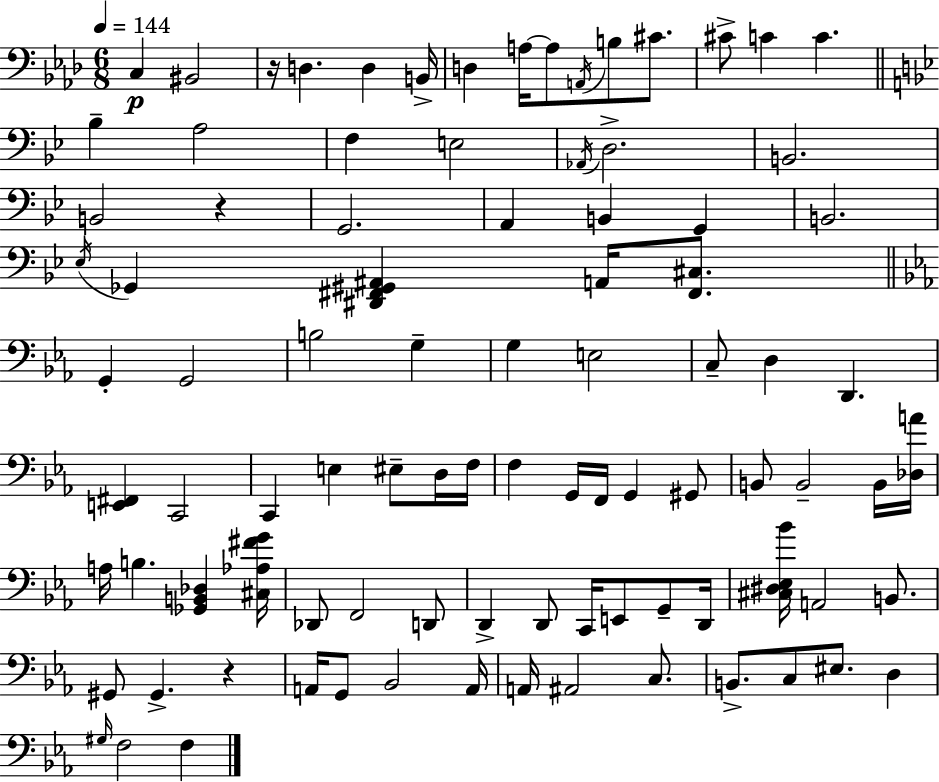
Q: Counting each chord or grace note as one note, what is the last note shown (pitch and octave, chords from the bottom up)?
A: F3